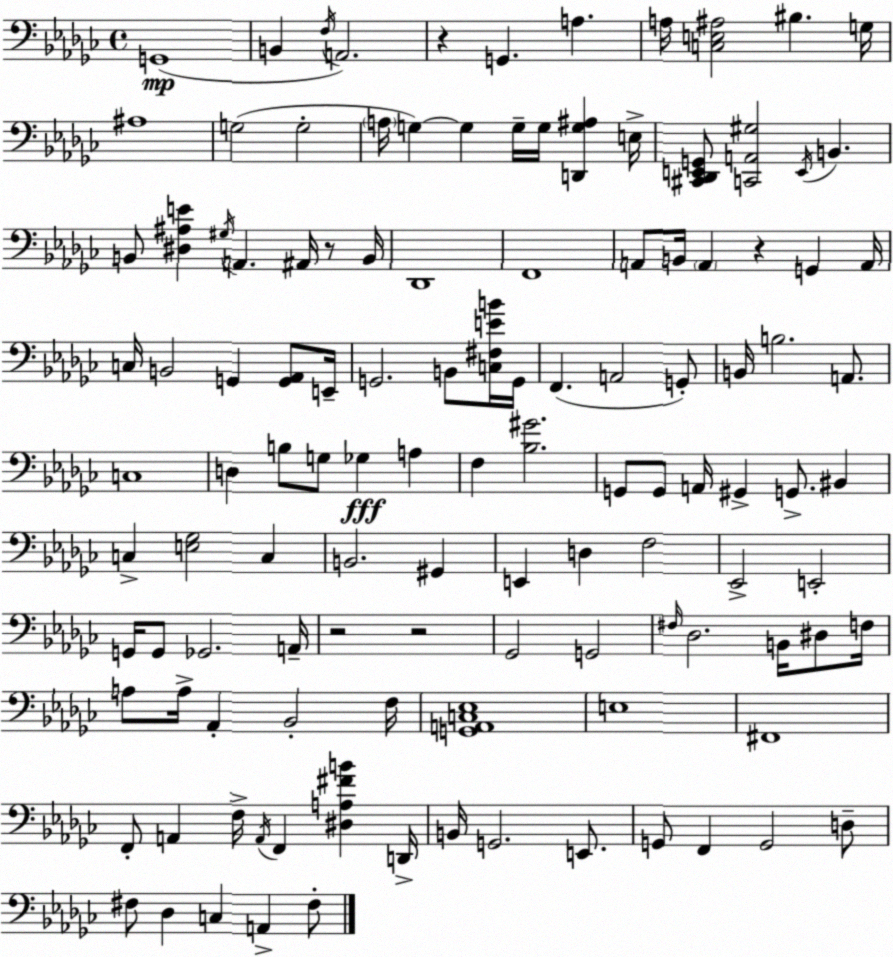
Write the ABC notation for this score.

X:1
T:
M:C
L:1/8
K:Ebm clef=bass
(!mp!=G,,8 | =B,,2 {/F,/2} =A,,6) | z2 =G,,3 =A,3 | =A,/2 [=C,=E,^A,]4 ^B,3 =G,/2 |
^A,8 | (=G,4 .=G,4 | =A,/2 =G,2-) =G,2 !tenuto!=G,/2 =G,/2 [=D,,=G,^A,]2 !accent!=E,/2 | [^C,,D,,=E,,=G,,] [=C,,=A,,^G,]4 {/=E,,/2} =B,,3 |
=B,, [^D,^A,=E]2 {/^G,/2} =A,,3 ^A,,/2 z =B,,/2 | D,,8 | F,,8 | =A,, =B,,/2 =A,,2 z2 =G,,2 =A,,/2 |
=C,/2 =B,,4 =G,,2 [=G,,A,,] !tenuto!=E,,/2 | =G,,6 =B,, [=C,^F,=E=B]/2 =G,,/2 | (F,,3 =A,,4 .=G,,) | =B,,/2 =B,6 =A,,3/2 |
=C,8 | =D,2 =B, =G, !fff!_G,2 =A,2 | F,2 [B,^G]6 | =G,, =G,, =A,,/2 !accent!^G,,2 !accent!=G,,3/2 ^B,,2 |
!accent!=C,2 [=E,G,]4 =C,2 | =B,,6 ^G,,2 | =E,,2 =D,2 F,4 | !accent!E,,4 .=E,,4 |
=G,,/2 =G,, _G,,6 !tenuto!=A,,/2 | z4 z4 | G,,4 =G,,4 | {^F,/2} D,6 =B,,/2 ^D, =F,/2 |
=A, !accent!=A,/2 ._A,,2 .B,,4 F,/2 | [=G,,=A,,=C,E,]8 | =E,8 | ^F,,8 |
.F,, =A,,2 !accent!F,/2 {/=A,,/2} F,,2 [^D,=A,^F=B]2 !accent!=D,,/2 | =B,,/2 =G,,6 =E,,3/2 | =G,, F,,2 =G,,4 !tenuto!=D, | ^F, D,2 =C,2 !accent!=A,,2 .^F, |]